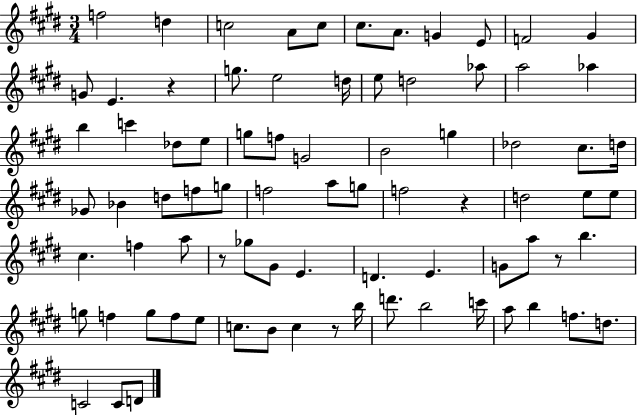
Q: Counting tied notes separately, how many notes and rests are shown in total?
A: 80